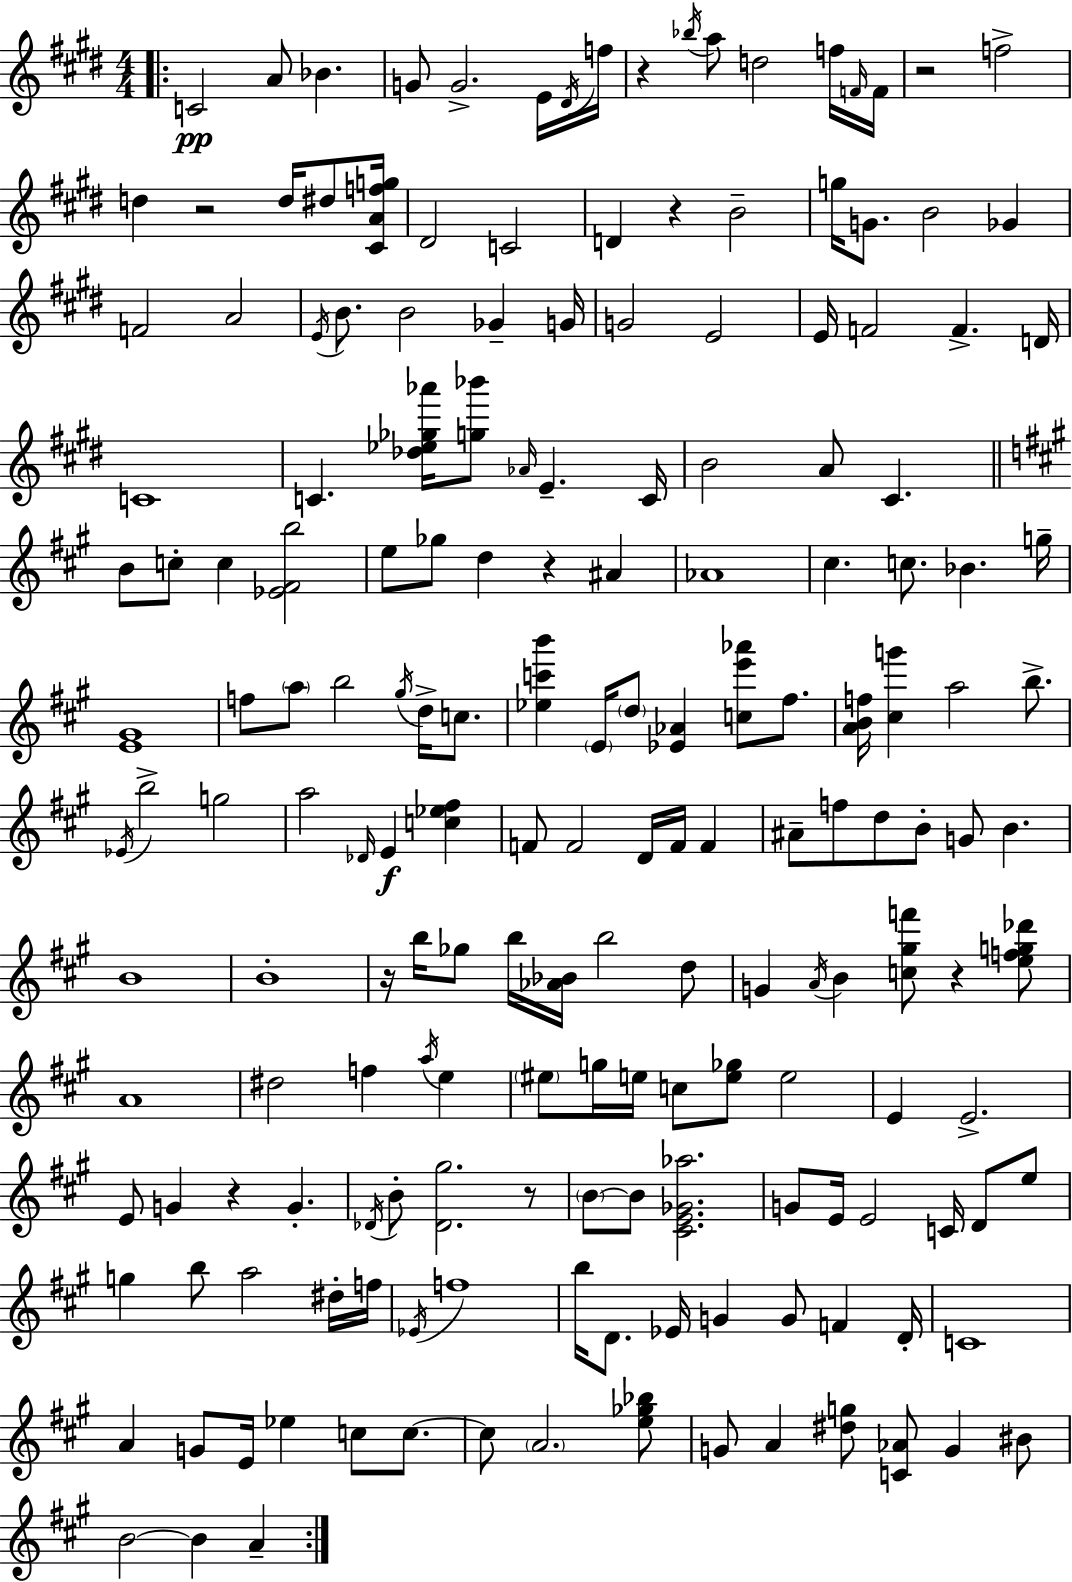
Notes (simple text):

C4/h A4/e Bb4/q. G4/e G4/h. E4/s {D#4/s} F5/s R/q {Bb5/s} A5/e D5/h F5/s {F4/s} F4/s R/h F5/h D5/q R/h D5/s D#5/e [C#4,A4,F5,G5]/s D#4/h C4/h D4/q R/q B4/h G5/s G4/e. B4/h Gb4/q F4/h A4/h {E4/s} B4/e. B4/h Gb4/q G4/s G4/h E4/h E4/s F4/h F4/q. D4/s C4/w C4/q. [Db5,Eb5,Gb5,Ab6]/s [G5,Bb6]/e {Ab4/s} E4/q. C4/s B4/h A4/e C#4/q. B4/e C5/e C5/q [Eb4,F#4,B5]/h E5/e Gb5/e D5/q R/q A#4/q Ab4/w C#5/q. C5/e. Bb4/q. G5/s [E4,G#4]/w F5/e A5/e B5/h {G#5/s} D5/s C5/e. [Eb5,C6,B6]/q E4/s D5/e [Eb4,Ab4]/q [C5,E6,Ab6]/e F#5/e. [A4,B4,F5]/s [C#5,G6]/q A5/h B5/e. {Eb4/s} B5/h G5/h A5/h {Db4/s} E4/q [C5,Eb5,F#5]/q F4/e F4/h D4/s F4/s F4/q A#4/e F5/e D5/e B4/e G4/e B4/q. B4/w B4/w R/s B5/s Gb5/e B5/s [Ab4,Bb4]/s B5/h D5/e G4/q {A4/s} B4/q [C5,G#5,F6]/e R/q [E5,F5,G5,Db6]/e A4/w D#5/h F5/q {A5/s} E5/q E#5/e G5/s E5/s C5/e [E5,Gb5]/e E5/h E4/q E4/h. E4/e G4/q R/q G4/q. {Db4/s} B4/e [Db4,G#5]/h. R/e B4/e B4/e [C#4,E4,Gb4,Ab5]/h. G4/e E4/s E4/h C4/s D4/e E5/e G5/q B5/e A5/h D#5/s F5/s {Eb4/s} F5/w B5/s D4/e. Eb4/s G4/q G4/e F4/q D4/s C4/w A4/q G4/e E4/s Eb5/q C5/e C5/e. C5/e A4/h. [E5,Gb5,Bb5]/e G4/e A4/q [D#5,G5]/e [C4,Ab4]/e G4/q B#4/e B4/h B4/q A4/q